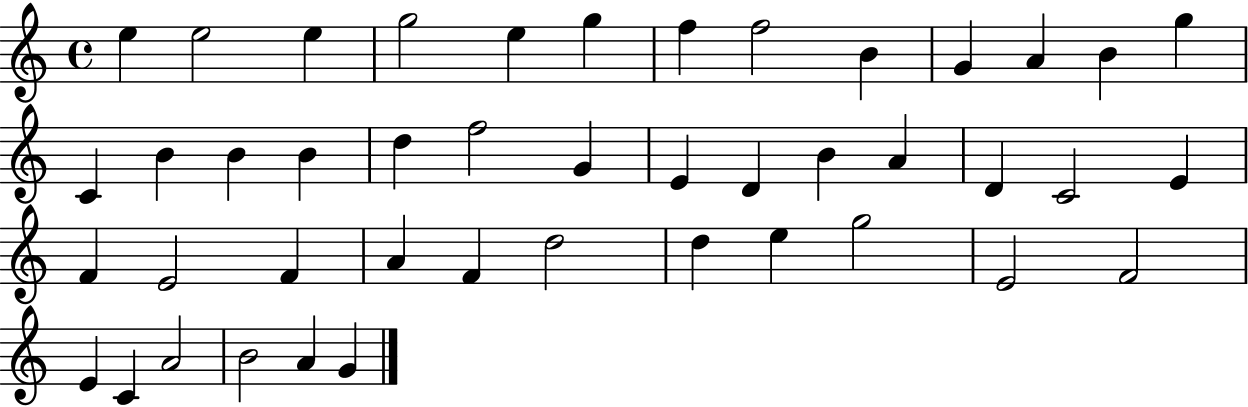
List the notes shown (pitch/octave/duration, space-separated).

E5/q E5/h E5/q G5/h E5/q G5/q F5/q F5/h B4/q G4/q A4/q B4/q G5/q C4/q B4/q B4/q B4/q D5/q F5/h G4/q E4/q D4/q B4/q A4/q D4/q C4/h E4/q F4/q E4/h F4/q A4/q F4/q D5/h D5/q E5/q G5/h E4/h F4/h E4/q C4/q A4/h B4/h A4/q G4/q